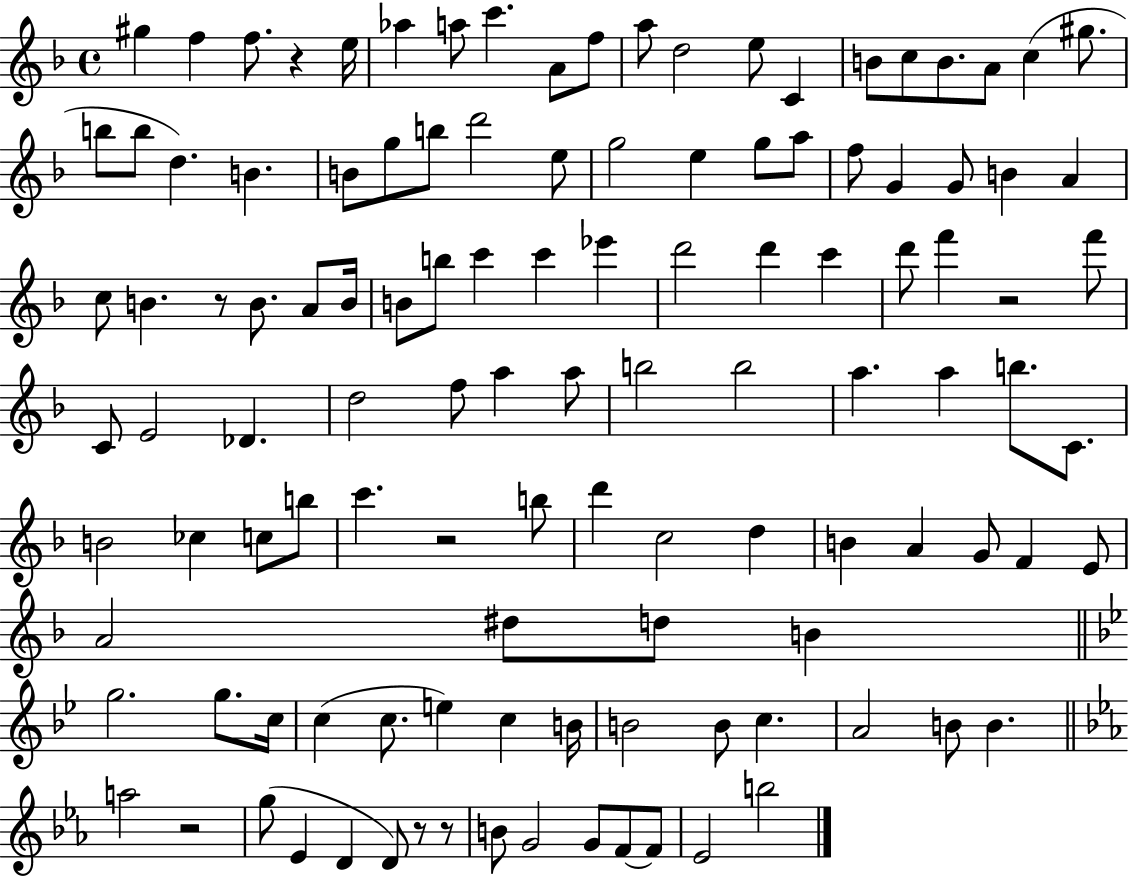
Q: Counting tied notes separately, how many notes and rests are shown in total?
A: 117